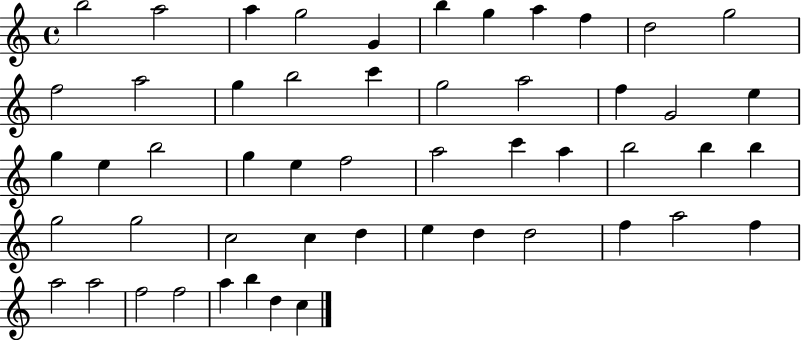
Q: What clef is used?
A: treble